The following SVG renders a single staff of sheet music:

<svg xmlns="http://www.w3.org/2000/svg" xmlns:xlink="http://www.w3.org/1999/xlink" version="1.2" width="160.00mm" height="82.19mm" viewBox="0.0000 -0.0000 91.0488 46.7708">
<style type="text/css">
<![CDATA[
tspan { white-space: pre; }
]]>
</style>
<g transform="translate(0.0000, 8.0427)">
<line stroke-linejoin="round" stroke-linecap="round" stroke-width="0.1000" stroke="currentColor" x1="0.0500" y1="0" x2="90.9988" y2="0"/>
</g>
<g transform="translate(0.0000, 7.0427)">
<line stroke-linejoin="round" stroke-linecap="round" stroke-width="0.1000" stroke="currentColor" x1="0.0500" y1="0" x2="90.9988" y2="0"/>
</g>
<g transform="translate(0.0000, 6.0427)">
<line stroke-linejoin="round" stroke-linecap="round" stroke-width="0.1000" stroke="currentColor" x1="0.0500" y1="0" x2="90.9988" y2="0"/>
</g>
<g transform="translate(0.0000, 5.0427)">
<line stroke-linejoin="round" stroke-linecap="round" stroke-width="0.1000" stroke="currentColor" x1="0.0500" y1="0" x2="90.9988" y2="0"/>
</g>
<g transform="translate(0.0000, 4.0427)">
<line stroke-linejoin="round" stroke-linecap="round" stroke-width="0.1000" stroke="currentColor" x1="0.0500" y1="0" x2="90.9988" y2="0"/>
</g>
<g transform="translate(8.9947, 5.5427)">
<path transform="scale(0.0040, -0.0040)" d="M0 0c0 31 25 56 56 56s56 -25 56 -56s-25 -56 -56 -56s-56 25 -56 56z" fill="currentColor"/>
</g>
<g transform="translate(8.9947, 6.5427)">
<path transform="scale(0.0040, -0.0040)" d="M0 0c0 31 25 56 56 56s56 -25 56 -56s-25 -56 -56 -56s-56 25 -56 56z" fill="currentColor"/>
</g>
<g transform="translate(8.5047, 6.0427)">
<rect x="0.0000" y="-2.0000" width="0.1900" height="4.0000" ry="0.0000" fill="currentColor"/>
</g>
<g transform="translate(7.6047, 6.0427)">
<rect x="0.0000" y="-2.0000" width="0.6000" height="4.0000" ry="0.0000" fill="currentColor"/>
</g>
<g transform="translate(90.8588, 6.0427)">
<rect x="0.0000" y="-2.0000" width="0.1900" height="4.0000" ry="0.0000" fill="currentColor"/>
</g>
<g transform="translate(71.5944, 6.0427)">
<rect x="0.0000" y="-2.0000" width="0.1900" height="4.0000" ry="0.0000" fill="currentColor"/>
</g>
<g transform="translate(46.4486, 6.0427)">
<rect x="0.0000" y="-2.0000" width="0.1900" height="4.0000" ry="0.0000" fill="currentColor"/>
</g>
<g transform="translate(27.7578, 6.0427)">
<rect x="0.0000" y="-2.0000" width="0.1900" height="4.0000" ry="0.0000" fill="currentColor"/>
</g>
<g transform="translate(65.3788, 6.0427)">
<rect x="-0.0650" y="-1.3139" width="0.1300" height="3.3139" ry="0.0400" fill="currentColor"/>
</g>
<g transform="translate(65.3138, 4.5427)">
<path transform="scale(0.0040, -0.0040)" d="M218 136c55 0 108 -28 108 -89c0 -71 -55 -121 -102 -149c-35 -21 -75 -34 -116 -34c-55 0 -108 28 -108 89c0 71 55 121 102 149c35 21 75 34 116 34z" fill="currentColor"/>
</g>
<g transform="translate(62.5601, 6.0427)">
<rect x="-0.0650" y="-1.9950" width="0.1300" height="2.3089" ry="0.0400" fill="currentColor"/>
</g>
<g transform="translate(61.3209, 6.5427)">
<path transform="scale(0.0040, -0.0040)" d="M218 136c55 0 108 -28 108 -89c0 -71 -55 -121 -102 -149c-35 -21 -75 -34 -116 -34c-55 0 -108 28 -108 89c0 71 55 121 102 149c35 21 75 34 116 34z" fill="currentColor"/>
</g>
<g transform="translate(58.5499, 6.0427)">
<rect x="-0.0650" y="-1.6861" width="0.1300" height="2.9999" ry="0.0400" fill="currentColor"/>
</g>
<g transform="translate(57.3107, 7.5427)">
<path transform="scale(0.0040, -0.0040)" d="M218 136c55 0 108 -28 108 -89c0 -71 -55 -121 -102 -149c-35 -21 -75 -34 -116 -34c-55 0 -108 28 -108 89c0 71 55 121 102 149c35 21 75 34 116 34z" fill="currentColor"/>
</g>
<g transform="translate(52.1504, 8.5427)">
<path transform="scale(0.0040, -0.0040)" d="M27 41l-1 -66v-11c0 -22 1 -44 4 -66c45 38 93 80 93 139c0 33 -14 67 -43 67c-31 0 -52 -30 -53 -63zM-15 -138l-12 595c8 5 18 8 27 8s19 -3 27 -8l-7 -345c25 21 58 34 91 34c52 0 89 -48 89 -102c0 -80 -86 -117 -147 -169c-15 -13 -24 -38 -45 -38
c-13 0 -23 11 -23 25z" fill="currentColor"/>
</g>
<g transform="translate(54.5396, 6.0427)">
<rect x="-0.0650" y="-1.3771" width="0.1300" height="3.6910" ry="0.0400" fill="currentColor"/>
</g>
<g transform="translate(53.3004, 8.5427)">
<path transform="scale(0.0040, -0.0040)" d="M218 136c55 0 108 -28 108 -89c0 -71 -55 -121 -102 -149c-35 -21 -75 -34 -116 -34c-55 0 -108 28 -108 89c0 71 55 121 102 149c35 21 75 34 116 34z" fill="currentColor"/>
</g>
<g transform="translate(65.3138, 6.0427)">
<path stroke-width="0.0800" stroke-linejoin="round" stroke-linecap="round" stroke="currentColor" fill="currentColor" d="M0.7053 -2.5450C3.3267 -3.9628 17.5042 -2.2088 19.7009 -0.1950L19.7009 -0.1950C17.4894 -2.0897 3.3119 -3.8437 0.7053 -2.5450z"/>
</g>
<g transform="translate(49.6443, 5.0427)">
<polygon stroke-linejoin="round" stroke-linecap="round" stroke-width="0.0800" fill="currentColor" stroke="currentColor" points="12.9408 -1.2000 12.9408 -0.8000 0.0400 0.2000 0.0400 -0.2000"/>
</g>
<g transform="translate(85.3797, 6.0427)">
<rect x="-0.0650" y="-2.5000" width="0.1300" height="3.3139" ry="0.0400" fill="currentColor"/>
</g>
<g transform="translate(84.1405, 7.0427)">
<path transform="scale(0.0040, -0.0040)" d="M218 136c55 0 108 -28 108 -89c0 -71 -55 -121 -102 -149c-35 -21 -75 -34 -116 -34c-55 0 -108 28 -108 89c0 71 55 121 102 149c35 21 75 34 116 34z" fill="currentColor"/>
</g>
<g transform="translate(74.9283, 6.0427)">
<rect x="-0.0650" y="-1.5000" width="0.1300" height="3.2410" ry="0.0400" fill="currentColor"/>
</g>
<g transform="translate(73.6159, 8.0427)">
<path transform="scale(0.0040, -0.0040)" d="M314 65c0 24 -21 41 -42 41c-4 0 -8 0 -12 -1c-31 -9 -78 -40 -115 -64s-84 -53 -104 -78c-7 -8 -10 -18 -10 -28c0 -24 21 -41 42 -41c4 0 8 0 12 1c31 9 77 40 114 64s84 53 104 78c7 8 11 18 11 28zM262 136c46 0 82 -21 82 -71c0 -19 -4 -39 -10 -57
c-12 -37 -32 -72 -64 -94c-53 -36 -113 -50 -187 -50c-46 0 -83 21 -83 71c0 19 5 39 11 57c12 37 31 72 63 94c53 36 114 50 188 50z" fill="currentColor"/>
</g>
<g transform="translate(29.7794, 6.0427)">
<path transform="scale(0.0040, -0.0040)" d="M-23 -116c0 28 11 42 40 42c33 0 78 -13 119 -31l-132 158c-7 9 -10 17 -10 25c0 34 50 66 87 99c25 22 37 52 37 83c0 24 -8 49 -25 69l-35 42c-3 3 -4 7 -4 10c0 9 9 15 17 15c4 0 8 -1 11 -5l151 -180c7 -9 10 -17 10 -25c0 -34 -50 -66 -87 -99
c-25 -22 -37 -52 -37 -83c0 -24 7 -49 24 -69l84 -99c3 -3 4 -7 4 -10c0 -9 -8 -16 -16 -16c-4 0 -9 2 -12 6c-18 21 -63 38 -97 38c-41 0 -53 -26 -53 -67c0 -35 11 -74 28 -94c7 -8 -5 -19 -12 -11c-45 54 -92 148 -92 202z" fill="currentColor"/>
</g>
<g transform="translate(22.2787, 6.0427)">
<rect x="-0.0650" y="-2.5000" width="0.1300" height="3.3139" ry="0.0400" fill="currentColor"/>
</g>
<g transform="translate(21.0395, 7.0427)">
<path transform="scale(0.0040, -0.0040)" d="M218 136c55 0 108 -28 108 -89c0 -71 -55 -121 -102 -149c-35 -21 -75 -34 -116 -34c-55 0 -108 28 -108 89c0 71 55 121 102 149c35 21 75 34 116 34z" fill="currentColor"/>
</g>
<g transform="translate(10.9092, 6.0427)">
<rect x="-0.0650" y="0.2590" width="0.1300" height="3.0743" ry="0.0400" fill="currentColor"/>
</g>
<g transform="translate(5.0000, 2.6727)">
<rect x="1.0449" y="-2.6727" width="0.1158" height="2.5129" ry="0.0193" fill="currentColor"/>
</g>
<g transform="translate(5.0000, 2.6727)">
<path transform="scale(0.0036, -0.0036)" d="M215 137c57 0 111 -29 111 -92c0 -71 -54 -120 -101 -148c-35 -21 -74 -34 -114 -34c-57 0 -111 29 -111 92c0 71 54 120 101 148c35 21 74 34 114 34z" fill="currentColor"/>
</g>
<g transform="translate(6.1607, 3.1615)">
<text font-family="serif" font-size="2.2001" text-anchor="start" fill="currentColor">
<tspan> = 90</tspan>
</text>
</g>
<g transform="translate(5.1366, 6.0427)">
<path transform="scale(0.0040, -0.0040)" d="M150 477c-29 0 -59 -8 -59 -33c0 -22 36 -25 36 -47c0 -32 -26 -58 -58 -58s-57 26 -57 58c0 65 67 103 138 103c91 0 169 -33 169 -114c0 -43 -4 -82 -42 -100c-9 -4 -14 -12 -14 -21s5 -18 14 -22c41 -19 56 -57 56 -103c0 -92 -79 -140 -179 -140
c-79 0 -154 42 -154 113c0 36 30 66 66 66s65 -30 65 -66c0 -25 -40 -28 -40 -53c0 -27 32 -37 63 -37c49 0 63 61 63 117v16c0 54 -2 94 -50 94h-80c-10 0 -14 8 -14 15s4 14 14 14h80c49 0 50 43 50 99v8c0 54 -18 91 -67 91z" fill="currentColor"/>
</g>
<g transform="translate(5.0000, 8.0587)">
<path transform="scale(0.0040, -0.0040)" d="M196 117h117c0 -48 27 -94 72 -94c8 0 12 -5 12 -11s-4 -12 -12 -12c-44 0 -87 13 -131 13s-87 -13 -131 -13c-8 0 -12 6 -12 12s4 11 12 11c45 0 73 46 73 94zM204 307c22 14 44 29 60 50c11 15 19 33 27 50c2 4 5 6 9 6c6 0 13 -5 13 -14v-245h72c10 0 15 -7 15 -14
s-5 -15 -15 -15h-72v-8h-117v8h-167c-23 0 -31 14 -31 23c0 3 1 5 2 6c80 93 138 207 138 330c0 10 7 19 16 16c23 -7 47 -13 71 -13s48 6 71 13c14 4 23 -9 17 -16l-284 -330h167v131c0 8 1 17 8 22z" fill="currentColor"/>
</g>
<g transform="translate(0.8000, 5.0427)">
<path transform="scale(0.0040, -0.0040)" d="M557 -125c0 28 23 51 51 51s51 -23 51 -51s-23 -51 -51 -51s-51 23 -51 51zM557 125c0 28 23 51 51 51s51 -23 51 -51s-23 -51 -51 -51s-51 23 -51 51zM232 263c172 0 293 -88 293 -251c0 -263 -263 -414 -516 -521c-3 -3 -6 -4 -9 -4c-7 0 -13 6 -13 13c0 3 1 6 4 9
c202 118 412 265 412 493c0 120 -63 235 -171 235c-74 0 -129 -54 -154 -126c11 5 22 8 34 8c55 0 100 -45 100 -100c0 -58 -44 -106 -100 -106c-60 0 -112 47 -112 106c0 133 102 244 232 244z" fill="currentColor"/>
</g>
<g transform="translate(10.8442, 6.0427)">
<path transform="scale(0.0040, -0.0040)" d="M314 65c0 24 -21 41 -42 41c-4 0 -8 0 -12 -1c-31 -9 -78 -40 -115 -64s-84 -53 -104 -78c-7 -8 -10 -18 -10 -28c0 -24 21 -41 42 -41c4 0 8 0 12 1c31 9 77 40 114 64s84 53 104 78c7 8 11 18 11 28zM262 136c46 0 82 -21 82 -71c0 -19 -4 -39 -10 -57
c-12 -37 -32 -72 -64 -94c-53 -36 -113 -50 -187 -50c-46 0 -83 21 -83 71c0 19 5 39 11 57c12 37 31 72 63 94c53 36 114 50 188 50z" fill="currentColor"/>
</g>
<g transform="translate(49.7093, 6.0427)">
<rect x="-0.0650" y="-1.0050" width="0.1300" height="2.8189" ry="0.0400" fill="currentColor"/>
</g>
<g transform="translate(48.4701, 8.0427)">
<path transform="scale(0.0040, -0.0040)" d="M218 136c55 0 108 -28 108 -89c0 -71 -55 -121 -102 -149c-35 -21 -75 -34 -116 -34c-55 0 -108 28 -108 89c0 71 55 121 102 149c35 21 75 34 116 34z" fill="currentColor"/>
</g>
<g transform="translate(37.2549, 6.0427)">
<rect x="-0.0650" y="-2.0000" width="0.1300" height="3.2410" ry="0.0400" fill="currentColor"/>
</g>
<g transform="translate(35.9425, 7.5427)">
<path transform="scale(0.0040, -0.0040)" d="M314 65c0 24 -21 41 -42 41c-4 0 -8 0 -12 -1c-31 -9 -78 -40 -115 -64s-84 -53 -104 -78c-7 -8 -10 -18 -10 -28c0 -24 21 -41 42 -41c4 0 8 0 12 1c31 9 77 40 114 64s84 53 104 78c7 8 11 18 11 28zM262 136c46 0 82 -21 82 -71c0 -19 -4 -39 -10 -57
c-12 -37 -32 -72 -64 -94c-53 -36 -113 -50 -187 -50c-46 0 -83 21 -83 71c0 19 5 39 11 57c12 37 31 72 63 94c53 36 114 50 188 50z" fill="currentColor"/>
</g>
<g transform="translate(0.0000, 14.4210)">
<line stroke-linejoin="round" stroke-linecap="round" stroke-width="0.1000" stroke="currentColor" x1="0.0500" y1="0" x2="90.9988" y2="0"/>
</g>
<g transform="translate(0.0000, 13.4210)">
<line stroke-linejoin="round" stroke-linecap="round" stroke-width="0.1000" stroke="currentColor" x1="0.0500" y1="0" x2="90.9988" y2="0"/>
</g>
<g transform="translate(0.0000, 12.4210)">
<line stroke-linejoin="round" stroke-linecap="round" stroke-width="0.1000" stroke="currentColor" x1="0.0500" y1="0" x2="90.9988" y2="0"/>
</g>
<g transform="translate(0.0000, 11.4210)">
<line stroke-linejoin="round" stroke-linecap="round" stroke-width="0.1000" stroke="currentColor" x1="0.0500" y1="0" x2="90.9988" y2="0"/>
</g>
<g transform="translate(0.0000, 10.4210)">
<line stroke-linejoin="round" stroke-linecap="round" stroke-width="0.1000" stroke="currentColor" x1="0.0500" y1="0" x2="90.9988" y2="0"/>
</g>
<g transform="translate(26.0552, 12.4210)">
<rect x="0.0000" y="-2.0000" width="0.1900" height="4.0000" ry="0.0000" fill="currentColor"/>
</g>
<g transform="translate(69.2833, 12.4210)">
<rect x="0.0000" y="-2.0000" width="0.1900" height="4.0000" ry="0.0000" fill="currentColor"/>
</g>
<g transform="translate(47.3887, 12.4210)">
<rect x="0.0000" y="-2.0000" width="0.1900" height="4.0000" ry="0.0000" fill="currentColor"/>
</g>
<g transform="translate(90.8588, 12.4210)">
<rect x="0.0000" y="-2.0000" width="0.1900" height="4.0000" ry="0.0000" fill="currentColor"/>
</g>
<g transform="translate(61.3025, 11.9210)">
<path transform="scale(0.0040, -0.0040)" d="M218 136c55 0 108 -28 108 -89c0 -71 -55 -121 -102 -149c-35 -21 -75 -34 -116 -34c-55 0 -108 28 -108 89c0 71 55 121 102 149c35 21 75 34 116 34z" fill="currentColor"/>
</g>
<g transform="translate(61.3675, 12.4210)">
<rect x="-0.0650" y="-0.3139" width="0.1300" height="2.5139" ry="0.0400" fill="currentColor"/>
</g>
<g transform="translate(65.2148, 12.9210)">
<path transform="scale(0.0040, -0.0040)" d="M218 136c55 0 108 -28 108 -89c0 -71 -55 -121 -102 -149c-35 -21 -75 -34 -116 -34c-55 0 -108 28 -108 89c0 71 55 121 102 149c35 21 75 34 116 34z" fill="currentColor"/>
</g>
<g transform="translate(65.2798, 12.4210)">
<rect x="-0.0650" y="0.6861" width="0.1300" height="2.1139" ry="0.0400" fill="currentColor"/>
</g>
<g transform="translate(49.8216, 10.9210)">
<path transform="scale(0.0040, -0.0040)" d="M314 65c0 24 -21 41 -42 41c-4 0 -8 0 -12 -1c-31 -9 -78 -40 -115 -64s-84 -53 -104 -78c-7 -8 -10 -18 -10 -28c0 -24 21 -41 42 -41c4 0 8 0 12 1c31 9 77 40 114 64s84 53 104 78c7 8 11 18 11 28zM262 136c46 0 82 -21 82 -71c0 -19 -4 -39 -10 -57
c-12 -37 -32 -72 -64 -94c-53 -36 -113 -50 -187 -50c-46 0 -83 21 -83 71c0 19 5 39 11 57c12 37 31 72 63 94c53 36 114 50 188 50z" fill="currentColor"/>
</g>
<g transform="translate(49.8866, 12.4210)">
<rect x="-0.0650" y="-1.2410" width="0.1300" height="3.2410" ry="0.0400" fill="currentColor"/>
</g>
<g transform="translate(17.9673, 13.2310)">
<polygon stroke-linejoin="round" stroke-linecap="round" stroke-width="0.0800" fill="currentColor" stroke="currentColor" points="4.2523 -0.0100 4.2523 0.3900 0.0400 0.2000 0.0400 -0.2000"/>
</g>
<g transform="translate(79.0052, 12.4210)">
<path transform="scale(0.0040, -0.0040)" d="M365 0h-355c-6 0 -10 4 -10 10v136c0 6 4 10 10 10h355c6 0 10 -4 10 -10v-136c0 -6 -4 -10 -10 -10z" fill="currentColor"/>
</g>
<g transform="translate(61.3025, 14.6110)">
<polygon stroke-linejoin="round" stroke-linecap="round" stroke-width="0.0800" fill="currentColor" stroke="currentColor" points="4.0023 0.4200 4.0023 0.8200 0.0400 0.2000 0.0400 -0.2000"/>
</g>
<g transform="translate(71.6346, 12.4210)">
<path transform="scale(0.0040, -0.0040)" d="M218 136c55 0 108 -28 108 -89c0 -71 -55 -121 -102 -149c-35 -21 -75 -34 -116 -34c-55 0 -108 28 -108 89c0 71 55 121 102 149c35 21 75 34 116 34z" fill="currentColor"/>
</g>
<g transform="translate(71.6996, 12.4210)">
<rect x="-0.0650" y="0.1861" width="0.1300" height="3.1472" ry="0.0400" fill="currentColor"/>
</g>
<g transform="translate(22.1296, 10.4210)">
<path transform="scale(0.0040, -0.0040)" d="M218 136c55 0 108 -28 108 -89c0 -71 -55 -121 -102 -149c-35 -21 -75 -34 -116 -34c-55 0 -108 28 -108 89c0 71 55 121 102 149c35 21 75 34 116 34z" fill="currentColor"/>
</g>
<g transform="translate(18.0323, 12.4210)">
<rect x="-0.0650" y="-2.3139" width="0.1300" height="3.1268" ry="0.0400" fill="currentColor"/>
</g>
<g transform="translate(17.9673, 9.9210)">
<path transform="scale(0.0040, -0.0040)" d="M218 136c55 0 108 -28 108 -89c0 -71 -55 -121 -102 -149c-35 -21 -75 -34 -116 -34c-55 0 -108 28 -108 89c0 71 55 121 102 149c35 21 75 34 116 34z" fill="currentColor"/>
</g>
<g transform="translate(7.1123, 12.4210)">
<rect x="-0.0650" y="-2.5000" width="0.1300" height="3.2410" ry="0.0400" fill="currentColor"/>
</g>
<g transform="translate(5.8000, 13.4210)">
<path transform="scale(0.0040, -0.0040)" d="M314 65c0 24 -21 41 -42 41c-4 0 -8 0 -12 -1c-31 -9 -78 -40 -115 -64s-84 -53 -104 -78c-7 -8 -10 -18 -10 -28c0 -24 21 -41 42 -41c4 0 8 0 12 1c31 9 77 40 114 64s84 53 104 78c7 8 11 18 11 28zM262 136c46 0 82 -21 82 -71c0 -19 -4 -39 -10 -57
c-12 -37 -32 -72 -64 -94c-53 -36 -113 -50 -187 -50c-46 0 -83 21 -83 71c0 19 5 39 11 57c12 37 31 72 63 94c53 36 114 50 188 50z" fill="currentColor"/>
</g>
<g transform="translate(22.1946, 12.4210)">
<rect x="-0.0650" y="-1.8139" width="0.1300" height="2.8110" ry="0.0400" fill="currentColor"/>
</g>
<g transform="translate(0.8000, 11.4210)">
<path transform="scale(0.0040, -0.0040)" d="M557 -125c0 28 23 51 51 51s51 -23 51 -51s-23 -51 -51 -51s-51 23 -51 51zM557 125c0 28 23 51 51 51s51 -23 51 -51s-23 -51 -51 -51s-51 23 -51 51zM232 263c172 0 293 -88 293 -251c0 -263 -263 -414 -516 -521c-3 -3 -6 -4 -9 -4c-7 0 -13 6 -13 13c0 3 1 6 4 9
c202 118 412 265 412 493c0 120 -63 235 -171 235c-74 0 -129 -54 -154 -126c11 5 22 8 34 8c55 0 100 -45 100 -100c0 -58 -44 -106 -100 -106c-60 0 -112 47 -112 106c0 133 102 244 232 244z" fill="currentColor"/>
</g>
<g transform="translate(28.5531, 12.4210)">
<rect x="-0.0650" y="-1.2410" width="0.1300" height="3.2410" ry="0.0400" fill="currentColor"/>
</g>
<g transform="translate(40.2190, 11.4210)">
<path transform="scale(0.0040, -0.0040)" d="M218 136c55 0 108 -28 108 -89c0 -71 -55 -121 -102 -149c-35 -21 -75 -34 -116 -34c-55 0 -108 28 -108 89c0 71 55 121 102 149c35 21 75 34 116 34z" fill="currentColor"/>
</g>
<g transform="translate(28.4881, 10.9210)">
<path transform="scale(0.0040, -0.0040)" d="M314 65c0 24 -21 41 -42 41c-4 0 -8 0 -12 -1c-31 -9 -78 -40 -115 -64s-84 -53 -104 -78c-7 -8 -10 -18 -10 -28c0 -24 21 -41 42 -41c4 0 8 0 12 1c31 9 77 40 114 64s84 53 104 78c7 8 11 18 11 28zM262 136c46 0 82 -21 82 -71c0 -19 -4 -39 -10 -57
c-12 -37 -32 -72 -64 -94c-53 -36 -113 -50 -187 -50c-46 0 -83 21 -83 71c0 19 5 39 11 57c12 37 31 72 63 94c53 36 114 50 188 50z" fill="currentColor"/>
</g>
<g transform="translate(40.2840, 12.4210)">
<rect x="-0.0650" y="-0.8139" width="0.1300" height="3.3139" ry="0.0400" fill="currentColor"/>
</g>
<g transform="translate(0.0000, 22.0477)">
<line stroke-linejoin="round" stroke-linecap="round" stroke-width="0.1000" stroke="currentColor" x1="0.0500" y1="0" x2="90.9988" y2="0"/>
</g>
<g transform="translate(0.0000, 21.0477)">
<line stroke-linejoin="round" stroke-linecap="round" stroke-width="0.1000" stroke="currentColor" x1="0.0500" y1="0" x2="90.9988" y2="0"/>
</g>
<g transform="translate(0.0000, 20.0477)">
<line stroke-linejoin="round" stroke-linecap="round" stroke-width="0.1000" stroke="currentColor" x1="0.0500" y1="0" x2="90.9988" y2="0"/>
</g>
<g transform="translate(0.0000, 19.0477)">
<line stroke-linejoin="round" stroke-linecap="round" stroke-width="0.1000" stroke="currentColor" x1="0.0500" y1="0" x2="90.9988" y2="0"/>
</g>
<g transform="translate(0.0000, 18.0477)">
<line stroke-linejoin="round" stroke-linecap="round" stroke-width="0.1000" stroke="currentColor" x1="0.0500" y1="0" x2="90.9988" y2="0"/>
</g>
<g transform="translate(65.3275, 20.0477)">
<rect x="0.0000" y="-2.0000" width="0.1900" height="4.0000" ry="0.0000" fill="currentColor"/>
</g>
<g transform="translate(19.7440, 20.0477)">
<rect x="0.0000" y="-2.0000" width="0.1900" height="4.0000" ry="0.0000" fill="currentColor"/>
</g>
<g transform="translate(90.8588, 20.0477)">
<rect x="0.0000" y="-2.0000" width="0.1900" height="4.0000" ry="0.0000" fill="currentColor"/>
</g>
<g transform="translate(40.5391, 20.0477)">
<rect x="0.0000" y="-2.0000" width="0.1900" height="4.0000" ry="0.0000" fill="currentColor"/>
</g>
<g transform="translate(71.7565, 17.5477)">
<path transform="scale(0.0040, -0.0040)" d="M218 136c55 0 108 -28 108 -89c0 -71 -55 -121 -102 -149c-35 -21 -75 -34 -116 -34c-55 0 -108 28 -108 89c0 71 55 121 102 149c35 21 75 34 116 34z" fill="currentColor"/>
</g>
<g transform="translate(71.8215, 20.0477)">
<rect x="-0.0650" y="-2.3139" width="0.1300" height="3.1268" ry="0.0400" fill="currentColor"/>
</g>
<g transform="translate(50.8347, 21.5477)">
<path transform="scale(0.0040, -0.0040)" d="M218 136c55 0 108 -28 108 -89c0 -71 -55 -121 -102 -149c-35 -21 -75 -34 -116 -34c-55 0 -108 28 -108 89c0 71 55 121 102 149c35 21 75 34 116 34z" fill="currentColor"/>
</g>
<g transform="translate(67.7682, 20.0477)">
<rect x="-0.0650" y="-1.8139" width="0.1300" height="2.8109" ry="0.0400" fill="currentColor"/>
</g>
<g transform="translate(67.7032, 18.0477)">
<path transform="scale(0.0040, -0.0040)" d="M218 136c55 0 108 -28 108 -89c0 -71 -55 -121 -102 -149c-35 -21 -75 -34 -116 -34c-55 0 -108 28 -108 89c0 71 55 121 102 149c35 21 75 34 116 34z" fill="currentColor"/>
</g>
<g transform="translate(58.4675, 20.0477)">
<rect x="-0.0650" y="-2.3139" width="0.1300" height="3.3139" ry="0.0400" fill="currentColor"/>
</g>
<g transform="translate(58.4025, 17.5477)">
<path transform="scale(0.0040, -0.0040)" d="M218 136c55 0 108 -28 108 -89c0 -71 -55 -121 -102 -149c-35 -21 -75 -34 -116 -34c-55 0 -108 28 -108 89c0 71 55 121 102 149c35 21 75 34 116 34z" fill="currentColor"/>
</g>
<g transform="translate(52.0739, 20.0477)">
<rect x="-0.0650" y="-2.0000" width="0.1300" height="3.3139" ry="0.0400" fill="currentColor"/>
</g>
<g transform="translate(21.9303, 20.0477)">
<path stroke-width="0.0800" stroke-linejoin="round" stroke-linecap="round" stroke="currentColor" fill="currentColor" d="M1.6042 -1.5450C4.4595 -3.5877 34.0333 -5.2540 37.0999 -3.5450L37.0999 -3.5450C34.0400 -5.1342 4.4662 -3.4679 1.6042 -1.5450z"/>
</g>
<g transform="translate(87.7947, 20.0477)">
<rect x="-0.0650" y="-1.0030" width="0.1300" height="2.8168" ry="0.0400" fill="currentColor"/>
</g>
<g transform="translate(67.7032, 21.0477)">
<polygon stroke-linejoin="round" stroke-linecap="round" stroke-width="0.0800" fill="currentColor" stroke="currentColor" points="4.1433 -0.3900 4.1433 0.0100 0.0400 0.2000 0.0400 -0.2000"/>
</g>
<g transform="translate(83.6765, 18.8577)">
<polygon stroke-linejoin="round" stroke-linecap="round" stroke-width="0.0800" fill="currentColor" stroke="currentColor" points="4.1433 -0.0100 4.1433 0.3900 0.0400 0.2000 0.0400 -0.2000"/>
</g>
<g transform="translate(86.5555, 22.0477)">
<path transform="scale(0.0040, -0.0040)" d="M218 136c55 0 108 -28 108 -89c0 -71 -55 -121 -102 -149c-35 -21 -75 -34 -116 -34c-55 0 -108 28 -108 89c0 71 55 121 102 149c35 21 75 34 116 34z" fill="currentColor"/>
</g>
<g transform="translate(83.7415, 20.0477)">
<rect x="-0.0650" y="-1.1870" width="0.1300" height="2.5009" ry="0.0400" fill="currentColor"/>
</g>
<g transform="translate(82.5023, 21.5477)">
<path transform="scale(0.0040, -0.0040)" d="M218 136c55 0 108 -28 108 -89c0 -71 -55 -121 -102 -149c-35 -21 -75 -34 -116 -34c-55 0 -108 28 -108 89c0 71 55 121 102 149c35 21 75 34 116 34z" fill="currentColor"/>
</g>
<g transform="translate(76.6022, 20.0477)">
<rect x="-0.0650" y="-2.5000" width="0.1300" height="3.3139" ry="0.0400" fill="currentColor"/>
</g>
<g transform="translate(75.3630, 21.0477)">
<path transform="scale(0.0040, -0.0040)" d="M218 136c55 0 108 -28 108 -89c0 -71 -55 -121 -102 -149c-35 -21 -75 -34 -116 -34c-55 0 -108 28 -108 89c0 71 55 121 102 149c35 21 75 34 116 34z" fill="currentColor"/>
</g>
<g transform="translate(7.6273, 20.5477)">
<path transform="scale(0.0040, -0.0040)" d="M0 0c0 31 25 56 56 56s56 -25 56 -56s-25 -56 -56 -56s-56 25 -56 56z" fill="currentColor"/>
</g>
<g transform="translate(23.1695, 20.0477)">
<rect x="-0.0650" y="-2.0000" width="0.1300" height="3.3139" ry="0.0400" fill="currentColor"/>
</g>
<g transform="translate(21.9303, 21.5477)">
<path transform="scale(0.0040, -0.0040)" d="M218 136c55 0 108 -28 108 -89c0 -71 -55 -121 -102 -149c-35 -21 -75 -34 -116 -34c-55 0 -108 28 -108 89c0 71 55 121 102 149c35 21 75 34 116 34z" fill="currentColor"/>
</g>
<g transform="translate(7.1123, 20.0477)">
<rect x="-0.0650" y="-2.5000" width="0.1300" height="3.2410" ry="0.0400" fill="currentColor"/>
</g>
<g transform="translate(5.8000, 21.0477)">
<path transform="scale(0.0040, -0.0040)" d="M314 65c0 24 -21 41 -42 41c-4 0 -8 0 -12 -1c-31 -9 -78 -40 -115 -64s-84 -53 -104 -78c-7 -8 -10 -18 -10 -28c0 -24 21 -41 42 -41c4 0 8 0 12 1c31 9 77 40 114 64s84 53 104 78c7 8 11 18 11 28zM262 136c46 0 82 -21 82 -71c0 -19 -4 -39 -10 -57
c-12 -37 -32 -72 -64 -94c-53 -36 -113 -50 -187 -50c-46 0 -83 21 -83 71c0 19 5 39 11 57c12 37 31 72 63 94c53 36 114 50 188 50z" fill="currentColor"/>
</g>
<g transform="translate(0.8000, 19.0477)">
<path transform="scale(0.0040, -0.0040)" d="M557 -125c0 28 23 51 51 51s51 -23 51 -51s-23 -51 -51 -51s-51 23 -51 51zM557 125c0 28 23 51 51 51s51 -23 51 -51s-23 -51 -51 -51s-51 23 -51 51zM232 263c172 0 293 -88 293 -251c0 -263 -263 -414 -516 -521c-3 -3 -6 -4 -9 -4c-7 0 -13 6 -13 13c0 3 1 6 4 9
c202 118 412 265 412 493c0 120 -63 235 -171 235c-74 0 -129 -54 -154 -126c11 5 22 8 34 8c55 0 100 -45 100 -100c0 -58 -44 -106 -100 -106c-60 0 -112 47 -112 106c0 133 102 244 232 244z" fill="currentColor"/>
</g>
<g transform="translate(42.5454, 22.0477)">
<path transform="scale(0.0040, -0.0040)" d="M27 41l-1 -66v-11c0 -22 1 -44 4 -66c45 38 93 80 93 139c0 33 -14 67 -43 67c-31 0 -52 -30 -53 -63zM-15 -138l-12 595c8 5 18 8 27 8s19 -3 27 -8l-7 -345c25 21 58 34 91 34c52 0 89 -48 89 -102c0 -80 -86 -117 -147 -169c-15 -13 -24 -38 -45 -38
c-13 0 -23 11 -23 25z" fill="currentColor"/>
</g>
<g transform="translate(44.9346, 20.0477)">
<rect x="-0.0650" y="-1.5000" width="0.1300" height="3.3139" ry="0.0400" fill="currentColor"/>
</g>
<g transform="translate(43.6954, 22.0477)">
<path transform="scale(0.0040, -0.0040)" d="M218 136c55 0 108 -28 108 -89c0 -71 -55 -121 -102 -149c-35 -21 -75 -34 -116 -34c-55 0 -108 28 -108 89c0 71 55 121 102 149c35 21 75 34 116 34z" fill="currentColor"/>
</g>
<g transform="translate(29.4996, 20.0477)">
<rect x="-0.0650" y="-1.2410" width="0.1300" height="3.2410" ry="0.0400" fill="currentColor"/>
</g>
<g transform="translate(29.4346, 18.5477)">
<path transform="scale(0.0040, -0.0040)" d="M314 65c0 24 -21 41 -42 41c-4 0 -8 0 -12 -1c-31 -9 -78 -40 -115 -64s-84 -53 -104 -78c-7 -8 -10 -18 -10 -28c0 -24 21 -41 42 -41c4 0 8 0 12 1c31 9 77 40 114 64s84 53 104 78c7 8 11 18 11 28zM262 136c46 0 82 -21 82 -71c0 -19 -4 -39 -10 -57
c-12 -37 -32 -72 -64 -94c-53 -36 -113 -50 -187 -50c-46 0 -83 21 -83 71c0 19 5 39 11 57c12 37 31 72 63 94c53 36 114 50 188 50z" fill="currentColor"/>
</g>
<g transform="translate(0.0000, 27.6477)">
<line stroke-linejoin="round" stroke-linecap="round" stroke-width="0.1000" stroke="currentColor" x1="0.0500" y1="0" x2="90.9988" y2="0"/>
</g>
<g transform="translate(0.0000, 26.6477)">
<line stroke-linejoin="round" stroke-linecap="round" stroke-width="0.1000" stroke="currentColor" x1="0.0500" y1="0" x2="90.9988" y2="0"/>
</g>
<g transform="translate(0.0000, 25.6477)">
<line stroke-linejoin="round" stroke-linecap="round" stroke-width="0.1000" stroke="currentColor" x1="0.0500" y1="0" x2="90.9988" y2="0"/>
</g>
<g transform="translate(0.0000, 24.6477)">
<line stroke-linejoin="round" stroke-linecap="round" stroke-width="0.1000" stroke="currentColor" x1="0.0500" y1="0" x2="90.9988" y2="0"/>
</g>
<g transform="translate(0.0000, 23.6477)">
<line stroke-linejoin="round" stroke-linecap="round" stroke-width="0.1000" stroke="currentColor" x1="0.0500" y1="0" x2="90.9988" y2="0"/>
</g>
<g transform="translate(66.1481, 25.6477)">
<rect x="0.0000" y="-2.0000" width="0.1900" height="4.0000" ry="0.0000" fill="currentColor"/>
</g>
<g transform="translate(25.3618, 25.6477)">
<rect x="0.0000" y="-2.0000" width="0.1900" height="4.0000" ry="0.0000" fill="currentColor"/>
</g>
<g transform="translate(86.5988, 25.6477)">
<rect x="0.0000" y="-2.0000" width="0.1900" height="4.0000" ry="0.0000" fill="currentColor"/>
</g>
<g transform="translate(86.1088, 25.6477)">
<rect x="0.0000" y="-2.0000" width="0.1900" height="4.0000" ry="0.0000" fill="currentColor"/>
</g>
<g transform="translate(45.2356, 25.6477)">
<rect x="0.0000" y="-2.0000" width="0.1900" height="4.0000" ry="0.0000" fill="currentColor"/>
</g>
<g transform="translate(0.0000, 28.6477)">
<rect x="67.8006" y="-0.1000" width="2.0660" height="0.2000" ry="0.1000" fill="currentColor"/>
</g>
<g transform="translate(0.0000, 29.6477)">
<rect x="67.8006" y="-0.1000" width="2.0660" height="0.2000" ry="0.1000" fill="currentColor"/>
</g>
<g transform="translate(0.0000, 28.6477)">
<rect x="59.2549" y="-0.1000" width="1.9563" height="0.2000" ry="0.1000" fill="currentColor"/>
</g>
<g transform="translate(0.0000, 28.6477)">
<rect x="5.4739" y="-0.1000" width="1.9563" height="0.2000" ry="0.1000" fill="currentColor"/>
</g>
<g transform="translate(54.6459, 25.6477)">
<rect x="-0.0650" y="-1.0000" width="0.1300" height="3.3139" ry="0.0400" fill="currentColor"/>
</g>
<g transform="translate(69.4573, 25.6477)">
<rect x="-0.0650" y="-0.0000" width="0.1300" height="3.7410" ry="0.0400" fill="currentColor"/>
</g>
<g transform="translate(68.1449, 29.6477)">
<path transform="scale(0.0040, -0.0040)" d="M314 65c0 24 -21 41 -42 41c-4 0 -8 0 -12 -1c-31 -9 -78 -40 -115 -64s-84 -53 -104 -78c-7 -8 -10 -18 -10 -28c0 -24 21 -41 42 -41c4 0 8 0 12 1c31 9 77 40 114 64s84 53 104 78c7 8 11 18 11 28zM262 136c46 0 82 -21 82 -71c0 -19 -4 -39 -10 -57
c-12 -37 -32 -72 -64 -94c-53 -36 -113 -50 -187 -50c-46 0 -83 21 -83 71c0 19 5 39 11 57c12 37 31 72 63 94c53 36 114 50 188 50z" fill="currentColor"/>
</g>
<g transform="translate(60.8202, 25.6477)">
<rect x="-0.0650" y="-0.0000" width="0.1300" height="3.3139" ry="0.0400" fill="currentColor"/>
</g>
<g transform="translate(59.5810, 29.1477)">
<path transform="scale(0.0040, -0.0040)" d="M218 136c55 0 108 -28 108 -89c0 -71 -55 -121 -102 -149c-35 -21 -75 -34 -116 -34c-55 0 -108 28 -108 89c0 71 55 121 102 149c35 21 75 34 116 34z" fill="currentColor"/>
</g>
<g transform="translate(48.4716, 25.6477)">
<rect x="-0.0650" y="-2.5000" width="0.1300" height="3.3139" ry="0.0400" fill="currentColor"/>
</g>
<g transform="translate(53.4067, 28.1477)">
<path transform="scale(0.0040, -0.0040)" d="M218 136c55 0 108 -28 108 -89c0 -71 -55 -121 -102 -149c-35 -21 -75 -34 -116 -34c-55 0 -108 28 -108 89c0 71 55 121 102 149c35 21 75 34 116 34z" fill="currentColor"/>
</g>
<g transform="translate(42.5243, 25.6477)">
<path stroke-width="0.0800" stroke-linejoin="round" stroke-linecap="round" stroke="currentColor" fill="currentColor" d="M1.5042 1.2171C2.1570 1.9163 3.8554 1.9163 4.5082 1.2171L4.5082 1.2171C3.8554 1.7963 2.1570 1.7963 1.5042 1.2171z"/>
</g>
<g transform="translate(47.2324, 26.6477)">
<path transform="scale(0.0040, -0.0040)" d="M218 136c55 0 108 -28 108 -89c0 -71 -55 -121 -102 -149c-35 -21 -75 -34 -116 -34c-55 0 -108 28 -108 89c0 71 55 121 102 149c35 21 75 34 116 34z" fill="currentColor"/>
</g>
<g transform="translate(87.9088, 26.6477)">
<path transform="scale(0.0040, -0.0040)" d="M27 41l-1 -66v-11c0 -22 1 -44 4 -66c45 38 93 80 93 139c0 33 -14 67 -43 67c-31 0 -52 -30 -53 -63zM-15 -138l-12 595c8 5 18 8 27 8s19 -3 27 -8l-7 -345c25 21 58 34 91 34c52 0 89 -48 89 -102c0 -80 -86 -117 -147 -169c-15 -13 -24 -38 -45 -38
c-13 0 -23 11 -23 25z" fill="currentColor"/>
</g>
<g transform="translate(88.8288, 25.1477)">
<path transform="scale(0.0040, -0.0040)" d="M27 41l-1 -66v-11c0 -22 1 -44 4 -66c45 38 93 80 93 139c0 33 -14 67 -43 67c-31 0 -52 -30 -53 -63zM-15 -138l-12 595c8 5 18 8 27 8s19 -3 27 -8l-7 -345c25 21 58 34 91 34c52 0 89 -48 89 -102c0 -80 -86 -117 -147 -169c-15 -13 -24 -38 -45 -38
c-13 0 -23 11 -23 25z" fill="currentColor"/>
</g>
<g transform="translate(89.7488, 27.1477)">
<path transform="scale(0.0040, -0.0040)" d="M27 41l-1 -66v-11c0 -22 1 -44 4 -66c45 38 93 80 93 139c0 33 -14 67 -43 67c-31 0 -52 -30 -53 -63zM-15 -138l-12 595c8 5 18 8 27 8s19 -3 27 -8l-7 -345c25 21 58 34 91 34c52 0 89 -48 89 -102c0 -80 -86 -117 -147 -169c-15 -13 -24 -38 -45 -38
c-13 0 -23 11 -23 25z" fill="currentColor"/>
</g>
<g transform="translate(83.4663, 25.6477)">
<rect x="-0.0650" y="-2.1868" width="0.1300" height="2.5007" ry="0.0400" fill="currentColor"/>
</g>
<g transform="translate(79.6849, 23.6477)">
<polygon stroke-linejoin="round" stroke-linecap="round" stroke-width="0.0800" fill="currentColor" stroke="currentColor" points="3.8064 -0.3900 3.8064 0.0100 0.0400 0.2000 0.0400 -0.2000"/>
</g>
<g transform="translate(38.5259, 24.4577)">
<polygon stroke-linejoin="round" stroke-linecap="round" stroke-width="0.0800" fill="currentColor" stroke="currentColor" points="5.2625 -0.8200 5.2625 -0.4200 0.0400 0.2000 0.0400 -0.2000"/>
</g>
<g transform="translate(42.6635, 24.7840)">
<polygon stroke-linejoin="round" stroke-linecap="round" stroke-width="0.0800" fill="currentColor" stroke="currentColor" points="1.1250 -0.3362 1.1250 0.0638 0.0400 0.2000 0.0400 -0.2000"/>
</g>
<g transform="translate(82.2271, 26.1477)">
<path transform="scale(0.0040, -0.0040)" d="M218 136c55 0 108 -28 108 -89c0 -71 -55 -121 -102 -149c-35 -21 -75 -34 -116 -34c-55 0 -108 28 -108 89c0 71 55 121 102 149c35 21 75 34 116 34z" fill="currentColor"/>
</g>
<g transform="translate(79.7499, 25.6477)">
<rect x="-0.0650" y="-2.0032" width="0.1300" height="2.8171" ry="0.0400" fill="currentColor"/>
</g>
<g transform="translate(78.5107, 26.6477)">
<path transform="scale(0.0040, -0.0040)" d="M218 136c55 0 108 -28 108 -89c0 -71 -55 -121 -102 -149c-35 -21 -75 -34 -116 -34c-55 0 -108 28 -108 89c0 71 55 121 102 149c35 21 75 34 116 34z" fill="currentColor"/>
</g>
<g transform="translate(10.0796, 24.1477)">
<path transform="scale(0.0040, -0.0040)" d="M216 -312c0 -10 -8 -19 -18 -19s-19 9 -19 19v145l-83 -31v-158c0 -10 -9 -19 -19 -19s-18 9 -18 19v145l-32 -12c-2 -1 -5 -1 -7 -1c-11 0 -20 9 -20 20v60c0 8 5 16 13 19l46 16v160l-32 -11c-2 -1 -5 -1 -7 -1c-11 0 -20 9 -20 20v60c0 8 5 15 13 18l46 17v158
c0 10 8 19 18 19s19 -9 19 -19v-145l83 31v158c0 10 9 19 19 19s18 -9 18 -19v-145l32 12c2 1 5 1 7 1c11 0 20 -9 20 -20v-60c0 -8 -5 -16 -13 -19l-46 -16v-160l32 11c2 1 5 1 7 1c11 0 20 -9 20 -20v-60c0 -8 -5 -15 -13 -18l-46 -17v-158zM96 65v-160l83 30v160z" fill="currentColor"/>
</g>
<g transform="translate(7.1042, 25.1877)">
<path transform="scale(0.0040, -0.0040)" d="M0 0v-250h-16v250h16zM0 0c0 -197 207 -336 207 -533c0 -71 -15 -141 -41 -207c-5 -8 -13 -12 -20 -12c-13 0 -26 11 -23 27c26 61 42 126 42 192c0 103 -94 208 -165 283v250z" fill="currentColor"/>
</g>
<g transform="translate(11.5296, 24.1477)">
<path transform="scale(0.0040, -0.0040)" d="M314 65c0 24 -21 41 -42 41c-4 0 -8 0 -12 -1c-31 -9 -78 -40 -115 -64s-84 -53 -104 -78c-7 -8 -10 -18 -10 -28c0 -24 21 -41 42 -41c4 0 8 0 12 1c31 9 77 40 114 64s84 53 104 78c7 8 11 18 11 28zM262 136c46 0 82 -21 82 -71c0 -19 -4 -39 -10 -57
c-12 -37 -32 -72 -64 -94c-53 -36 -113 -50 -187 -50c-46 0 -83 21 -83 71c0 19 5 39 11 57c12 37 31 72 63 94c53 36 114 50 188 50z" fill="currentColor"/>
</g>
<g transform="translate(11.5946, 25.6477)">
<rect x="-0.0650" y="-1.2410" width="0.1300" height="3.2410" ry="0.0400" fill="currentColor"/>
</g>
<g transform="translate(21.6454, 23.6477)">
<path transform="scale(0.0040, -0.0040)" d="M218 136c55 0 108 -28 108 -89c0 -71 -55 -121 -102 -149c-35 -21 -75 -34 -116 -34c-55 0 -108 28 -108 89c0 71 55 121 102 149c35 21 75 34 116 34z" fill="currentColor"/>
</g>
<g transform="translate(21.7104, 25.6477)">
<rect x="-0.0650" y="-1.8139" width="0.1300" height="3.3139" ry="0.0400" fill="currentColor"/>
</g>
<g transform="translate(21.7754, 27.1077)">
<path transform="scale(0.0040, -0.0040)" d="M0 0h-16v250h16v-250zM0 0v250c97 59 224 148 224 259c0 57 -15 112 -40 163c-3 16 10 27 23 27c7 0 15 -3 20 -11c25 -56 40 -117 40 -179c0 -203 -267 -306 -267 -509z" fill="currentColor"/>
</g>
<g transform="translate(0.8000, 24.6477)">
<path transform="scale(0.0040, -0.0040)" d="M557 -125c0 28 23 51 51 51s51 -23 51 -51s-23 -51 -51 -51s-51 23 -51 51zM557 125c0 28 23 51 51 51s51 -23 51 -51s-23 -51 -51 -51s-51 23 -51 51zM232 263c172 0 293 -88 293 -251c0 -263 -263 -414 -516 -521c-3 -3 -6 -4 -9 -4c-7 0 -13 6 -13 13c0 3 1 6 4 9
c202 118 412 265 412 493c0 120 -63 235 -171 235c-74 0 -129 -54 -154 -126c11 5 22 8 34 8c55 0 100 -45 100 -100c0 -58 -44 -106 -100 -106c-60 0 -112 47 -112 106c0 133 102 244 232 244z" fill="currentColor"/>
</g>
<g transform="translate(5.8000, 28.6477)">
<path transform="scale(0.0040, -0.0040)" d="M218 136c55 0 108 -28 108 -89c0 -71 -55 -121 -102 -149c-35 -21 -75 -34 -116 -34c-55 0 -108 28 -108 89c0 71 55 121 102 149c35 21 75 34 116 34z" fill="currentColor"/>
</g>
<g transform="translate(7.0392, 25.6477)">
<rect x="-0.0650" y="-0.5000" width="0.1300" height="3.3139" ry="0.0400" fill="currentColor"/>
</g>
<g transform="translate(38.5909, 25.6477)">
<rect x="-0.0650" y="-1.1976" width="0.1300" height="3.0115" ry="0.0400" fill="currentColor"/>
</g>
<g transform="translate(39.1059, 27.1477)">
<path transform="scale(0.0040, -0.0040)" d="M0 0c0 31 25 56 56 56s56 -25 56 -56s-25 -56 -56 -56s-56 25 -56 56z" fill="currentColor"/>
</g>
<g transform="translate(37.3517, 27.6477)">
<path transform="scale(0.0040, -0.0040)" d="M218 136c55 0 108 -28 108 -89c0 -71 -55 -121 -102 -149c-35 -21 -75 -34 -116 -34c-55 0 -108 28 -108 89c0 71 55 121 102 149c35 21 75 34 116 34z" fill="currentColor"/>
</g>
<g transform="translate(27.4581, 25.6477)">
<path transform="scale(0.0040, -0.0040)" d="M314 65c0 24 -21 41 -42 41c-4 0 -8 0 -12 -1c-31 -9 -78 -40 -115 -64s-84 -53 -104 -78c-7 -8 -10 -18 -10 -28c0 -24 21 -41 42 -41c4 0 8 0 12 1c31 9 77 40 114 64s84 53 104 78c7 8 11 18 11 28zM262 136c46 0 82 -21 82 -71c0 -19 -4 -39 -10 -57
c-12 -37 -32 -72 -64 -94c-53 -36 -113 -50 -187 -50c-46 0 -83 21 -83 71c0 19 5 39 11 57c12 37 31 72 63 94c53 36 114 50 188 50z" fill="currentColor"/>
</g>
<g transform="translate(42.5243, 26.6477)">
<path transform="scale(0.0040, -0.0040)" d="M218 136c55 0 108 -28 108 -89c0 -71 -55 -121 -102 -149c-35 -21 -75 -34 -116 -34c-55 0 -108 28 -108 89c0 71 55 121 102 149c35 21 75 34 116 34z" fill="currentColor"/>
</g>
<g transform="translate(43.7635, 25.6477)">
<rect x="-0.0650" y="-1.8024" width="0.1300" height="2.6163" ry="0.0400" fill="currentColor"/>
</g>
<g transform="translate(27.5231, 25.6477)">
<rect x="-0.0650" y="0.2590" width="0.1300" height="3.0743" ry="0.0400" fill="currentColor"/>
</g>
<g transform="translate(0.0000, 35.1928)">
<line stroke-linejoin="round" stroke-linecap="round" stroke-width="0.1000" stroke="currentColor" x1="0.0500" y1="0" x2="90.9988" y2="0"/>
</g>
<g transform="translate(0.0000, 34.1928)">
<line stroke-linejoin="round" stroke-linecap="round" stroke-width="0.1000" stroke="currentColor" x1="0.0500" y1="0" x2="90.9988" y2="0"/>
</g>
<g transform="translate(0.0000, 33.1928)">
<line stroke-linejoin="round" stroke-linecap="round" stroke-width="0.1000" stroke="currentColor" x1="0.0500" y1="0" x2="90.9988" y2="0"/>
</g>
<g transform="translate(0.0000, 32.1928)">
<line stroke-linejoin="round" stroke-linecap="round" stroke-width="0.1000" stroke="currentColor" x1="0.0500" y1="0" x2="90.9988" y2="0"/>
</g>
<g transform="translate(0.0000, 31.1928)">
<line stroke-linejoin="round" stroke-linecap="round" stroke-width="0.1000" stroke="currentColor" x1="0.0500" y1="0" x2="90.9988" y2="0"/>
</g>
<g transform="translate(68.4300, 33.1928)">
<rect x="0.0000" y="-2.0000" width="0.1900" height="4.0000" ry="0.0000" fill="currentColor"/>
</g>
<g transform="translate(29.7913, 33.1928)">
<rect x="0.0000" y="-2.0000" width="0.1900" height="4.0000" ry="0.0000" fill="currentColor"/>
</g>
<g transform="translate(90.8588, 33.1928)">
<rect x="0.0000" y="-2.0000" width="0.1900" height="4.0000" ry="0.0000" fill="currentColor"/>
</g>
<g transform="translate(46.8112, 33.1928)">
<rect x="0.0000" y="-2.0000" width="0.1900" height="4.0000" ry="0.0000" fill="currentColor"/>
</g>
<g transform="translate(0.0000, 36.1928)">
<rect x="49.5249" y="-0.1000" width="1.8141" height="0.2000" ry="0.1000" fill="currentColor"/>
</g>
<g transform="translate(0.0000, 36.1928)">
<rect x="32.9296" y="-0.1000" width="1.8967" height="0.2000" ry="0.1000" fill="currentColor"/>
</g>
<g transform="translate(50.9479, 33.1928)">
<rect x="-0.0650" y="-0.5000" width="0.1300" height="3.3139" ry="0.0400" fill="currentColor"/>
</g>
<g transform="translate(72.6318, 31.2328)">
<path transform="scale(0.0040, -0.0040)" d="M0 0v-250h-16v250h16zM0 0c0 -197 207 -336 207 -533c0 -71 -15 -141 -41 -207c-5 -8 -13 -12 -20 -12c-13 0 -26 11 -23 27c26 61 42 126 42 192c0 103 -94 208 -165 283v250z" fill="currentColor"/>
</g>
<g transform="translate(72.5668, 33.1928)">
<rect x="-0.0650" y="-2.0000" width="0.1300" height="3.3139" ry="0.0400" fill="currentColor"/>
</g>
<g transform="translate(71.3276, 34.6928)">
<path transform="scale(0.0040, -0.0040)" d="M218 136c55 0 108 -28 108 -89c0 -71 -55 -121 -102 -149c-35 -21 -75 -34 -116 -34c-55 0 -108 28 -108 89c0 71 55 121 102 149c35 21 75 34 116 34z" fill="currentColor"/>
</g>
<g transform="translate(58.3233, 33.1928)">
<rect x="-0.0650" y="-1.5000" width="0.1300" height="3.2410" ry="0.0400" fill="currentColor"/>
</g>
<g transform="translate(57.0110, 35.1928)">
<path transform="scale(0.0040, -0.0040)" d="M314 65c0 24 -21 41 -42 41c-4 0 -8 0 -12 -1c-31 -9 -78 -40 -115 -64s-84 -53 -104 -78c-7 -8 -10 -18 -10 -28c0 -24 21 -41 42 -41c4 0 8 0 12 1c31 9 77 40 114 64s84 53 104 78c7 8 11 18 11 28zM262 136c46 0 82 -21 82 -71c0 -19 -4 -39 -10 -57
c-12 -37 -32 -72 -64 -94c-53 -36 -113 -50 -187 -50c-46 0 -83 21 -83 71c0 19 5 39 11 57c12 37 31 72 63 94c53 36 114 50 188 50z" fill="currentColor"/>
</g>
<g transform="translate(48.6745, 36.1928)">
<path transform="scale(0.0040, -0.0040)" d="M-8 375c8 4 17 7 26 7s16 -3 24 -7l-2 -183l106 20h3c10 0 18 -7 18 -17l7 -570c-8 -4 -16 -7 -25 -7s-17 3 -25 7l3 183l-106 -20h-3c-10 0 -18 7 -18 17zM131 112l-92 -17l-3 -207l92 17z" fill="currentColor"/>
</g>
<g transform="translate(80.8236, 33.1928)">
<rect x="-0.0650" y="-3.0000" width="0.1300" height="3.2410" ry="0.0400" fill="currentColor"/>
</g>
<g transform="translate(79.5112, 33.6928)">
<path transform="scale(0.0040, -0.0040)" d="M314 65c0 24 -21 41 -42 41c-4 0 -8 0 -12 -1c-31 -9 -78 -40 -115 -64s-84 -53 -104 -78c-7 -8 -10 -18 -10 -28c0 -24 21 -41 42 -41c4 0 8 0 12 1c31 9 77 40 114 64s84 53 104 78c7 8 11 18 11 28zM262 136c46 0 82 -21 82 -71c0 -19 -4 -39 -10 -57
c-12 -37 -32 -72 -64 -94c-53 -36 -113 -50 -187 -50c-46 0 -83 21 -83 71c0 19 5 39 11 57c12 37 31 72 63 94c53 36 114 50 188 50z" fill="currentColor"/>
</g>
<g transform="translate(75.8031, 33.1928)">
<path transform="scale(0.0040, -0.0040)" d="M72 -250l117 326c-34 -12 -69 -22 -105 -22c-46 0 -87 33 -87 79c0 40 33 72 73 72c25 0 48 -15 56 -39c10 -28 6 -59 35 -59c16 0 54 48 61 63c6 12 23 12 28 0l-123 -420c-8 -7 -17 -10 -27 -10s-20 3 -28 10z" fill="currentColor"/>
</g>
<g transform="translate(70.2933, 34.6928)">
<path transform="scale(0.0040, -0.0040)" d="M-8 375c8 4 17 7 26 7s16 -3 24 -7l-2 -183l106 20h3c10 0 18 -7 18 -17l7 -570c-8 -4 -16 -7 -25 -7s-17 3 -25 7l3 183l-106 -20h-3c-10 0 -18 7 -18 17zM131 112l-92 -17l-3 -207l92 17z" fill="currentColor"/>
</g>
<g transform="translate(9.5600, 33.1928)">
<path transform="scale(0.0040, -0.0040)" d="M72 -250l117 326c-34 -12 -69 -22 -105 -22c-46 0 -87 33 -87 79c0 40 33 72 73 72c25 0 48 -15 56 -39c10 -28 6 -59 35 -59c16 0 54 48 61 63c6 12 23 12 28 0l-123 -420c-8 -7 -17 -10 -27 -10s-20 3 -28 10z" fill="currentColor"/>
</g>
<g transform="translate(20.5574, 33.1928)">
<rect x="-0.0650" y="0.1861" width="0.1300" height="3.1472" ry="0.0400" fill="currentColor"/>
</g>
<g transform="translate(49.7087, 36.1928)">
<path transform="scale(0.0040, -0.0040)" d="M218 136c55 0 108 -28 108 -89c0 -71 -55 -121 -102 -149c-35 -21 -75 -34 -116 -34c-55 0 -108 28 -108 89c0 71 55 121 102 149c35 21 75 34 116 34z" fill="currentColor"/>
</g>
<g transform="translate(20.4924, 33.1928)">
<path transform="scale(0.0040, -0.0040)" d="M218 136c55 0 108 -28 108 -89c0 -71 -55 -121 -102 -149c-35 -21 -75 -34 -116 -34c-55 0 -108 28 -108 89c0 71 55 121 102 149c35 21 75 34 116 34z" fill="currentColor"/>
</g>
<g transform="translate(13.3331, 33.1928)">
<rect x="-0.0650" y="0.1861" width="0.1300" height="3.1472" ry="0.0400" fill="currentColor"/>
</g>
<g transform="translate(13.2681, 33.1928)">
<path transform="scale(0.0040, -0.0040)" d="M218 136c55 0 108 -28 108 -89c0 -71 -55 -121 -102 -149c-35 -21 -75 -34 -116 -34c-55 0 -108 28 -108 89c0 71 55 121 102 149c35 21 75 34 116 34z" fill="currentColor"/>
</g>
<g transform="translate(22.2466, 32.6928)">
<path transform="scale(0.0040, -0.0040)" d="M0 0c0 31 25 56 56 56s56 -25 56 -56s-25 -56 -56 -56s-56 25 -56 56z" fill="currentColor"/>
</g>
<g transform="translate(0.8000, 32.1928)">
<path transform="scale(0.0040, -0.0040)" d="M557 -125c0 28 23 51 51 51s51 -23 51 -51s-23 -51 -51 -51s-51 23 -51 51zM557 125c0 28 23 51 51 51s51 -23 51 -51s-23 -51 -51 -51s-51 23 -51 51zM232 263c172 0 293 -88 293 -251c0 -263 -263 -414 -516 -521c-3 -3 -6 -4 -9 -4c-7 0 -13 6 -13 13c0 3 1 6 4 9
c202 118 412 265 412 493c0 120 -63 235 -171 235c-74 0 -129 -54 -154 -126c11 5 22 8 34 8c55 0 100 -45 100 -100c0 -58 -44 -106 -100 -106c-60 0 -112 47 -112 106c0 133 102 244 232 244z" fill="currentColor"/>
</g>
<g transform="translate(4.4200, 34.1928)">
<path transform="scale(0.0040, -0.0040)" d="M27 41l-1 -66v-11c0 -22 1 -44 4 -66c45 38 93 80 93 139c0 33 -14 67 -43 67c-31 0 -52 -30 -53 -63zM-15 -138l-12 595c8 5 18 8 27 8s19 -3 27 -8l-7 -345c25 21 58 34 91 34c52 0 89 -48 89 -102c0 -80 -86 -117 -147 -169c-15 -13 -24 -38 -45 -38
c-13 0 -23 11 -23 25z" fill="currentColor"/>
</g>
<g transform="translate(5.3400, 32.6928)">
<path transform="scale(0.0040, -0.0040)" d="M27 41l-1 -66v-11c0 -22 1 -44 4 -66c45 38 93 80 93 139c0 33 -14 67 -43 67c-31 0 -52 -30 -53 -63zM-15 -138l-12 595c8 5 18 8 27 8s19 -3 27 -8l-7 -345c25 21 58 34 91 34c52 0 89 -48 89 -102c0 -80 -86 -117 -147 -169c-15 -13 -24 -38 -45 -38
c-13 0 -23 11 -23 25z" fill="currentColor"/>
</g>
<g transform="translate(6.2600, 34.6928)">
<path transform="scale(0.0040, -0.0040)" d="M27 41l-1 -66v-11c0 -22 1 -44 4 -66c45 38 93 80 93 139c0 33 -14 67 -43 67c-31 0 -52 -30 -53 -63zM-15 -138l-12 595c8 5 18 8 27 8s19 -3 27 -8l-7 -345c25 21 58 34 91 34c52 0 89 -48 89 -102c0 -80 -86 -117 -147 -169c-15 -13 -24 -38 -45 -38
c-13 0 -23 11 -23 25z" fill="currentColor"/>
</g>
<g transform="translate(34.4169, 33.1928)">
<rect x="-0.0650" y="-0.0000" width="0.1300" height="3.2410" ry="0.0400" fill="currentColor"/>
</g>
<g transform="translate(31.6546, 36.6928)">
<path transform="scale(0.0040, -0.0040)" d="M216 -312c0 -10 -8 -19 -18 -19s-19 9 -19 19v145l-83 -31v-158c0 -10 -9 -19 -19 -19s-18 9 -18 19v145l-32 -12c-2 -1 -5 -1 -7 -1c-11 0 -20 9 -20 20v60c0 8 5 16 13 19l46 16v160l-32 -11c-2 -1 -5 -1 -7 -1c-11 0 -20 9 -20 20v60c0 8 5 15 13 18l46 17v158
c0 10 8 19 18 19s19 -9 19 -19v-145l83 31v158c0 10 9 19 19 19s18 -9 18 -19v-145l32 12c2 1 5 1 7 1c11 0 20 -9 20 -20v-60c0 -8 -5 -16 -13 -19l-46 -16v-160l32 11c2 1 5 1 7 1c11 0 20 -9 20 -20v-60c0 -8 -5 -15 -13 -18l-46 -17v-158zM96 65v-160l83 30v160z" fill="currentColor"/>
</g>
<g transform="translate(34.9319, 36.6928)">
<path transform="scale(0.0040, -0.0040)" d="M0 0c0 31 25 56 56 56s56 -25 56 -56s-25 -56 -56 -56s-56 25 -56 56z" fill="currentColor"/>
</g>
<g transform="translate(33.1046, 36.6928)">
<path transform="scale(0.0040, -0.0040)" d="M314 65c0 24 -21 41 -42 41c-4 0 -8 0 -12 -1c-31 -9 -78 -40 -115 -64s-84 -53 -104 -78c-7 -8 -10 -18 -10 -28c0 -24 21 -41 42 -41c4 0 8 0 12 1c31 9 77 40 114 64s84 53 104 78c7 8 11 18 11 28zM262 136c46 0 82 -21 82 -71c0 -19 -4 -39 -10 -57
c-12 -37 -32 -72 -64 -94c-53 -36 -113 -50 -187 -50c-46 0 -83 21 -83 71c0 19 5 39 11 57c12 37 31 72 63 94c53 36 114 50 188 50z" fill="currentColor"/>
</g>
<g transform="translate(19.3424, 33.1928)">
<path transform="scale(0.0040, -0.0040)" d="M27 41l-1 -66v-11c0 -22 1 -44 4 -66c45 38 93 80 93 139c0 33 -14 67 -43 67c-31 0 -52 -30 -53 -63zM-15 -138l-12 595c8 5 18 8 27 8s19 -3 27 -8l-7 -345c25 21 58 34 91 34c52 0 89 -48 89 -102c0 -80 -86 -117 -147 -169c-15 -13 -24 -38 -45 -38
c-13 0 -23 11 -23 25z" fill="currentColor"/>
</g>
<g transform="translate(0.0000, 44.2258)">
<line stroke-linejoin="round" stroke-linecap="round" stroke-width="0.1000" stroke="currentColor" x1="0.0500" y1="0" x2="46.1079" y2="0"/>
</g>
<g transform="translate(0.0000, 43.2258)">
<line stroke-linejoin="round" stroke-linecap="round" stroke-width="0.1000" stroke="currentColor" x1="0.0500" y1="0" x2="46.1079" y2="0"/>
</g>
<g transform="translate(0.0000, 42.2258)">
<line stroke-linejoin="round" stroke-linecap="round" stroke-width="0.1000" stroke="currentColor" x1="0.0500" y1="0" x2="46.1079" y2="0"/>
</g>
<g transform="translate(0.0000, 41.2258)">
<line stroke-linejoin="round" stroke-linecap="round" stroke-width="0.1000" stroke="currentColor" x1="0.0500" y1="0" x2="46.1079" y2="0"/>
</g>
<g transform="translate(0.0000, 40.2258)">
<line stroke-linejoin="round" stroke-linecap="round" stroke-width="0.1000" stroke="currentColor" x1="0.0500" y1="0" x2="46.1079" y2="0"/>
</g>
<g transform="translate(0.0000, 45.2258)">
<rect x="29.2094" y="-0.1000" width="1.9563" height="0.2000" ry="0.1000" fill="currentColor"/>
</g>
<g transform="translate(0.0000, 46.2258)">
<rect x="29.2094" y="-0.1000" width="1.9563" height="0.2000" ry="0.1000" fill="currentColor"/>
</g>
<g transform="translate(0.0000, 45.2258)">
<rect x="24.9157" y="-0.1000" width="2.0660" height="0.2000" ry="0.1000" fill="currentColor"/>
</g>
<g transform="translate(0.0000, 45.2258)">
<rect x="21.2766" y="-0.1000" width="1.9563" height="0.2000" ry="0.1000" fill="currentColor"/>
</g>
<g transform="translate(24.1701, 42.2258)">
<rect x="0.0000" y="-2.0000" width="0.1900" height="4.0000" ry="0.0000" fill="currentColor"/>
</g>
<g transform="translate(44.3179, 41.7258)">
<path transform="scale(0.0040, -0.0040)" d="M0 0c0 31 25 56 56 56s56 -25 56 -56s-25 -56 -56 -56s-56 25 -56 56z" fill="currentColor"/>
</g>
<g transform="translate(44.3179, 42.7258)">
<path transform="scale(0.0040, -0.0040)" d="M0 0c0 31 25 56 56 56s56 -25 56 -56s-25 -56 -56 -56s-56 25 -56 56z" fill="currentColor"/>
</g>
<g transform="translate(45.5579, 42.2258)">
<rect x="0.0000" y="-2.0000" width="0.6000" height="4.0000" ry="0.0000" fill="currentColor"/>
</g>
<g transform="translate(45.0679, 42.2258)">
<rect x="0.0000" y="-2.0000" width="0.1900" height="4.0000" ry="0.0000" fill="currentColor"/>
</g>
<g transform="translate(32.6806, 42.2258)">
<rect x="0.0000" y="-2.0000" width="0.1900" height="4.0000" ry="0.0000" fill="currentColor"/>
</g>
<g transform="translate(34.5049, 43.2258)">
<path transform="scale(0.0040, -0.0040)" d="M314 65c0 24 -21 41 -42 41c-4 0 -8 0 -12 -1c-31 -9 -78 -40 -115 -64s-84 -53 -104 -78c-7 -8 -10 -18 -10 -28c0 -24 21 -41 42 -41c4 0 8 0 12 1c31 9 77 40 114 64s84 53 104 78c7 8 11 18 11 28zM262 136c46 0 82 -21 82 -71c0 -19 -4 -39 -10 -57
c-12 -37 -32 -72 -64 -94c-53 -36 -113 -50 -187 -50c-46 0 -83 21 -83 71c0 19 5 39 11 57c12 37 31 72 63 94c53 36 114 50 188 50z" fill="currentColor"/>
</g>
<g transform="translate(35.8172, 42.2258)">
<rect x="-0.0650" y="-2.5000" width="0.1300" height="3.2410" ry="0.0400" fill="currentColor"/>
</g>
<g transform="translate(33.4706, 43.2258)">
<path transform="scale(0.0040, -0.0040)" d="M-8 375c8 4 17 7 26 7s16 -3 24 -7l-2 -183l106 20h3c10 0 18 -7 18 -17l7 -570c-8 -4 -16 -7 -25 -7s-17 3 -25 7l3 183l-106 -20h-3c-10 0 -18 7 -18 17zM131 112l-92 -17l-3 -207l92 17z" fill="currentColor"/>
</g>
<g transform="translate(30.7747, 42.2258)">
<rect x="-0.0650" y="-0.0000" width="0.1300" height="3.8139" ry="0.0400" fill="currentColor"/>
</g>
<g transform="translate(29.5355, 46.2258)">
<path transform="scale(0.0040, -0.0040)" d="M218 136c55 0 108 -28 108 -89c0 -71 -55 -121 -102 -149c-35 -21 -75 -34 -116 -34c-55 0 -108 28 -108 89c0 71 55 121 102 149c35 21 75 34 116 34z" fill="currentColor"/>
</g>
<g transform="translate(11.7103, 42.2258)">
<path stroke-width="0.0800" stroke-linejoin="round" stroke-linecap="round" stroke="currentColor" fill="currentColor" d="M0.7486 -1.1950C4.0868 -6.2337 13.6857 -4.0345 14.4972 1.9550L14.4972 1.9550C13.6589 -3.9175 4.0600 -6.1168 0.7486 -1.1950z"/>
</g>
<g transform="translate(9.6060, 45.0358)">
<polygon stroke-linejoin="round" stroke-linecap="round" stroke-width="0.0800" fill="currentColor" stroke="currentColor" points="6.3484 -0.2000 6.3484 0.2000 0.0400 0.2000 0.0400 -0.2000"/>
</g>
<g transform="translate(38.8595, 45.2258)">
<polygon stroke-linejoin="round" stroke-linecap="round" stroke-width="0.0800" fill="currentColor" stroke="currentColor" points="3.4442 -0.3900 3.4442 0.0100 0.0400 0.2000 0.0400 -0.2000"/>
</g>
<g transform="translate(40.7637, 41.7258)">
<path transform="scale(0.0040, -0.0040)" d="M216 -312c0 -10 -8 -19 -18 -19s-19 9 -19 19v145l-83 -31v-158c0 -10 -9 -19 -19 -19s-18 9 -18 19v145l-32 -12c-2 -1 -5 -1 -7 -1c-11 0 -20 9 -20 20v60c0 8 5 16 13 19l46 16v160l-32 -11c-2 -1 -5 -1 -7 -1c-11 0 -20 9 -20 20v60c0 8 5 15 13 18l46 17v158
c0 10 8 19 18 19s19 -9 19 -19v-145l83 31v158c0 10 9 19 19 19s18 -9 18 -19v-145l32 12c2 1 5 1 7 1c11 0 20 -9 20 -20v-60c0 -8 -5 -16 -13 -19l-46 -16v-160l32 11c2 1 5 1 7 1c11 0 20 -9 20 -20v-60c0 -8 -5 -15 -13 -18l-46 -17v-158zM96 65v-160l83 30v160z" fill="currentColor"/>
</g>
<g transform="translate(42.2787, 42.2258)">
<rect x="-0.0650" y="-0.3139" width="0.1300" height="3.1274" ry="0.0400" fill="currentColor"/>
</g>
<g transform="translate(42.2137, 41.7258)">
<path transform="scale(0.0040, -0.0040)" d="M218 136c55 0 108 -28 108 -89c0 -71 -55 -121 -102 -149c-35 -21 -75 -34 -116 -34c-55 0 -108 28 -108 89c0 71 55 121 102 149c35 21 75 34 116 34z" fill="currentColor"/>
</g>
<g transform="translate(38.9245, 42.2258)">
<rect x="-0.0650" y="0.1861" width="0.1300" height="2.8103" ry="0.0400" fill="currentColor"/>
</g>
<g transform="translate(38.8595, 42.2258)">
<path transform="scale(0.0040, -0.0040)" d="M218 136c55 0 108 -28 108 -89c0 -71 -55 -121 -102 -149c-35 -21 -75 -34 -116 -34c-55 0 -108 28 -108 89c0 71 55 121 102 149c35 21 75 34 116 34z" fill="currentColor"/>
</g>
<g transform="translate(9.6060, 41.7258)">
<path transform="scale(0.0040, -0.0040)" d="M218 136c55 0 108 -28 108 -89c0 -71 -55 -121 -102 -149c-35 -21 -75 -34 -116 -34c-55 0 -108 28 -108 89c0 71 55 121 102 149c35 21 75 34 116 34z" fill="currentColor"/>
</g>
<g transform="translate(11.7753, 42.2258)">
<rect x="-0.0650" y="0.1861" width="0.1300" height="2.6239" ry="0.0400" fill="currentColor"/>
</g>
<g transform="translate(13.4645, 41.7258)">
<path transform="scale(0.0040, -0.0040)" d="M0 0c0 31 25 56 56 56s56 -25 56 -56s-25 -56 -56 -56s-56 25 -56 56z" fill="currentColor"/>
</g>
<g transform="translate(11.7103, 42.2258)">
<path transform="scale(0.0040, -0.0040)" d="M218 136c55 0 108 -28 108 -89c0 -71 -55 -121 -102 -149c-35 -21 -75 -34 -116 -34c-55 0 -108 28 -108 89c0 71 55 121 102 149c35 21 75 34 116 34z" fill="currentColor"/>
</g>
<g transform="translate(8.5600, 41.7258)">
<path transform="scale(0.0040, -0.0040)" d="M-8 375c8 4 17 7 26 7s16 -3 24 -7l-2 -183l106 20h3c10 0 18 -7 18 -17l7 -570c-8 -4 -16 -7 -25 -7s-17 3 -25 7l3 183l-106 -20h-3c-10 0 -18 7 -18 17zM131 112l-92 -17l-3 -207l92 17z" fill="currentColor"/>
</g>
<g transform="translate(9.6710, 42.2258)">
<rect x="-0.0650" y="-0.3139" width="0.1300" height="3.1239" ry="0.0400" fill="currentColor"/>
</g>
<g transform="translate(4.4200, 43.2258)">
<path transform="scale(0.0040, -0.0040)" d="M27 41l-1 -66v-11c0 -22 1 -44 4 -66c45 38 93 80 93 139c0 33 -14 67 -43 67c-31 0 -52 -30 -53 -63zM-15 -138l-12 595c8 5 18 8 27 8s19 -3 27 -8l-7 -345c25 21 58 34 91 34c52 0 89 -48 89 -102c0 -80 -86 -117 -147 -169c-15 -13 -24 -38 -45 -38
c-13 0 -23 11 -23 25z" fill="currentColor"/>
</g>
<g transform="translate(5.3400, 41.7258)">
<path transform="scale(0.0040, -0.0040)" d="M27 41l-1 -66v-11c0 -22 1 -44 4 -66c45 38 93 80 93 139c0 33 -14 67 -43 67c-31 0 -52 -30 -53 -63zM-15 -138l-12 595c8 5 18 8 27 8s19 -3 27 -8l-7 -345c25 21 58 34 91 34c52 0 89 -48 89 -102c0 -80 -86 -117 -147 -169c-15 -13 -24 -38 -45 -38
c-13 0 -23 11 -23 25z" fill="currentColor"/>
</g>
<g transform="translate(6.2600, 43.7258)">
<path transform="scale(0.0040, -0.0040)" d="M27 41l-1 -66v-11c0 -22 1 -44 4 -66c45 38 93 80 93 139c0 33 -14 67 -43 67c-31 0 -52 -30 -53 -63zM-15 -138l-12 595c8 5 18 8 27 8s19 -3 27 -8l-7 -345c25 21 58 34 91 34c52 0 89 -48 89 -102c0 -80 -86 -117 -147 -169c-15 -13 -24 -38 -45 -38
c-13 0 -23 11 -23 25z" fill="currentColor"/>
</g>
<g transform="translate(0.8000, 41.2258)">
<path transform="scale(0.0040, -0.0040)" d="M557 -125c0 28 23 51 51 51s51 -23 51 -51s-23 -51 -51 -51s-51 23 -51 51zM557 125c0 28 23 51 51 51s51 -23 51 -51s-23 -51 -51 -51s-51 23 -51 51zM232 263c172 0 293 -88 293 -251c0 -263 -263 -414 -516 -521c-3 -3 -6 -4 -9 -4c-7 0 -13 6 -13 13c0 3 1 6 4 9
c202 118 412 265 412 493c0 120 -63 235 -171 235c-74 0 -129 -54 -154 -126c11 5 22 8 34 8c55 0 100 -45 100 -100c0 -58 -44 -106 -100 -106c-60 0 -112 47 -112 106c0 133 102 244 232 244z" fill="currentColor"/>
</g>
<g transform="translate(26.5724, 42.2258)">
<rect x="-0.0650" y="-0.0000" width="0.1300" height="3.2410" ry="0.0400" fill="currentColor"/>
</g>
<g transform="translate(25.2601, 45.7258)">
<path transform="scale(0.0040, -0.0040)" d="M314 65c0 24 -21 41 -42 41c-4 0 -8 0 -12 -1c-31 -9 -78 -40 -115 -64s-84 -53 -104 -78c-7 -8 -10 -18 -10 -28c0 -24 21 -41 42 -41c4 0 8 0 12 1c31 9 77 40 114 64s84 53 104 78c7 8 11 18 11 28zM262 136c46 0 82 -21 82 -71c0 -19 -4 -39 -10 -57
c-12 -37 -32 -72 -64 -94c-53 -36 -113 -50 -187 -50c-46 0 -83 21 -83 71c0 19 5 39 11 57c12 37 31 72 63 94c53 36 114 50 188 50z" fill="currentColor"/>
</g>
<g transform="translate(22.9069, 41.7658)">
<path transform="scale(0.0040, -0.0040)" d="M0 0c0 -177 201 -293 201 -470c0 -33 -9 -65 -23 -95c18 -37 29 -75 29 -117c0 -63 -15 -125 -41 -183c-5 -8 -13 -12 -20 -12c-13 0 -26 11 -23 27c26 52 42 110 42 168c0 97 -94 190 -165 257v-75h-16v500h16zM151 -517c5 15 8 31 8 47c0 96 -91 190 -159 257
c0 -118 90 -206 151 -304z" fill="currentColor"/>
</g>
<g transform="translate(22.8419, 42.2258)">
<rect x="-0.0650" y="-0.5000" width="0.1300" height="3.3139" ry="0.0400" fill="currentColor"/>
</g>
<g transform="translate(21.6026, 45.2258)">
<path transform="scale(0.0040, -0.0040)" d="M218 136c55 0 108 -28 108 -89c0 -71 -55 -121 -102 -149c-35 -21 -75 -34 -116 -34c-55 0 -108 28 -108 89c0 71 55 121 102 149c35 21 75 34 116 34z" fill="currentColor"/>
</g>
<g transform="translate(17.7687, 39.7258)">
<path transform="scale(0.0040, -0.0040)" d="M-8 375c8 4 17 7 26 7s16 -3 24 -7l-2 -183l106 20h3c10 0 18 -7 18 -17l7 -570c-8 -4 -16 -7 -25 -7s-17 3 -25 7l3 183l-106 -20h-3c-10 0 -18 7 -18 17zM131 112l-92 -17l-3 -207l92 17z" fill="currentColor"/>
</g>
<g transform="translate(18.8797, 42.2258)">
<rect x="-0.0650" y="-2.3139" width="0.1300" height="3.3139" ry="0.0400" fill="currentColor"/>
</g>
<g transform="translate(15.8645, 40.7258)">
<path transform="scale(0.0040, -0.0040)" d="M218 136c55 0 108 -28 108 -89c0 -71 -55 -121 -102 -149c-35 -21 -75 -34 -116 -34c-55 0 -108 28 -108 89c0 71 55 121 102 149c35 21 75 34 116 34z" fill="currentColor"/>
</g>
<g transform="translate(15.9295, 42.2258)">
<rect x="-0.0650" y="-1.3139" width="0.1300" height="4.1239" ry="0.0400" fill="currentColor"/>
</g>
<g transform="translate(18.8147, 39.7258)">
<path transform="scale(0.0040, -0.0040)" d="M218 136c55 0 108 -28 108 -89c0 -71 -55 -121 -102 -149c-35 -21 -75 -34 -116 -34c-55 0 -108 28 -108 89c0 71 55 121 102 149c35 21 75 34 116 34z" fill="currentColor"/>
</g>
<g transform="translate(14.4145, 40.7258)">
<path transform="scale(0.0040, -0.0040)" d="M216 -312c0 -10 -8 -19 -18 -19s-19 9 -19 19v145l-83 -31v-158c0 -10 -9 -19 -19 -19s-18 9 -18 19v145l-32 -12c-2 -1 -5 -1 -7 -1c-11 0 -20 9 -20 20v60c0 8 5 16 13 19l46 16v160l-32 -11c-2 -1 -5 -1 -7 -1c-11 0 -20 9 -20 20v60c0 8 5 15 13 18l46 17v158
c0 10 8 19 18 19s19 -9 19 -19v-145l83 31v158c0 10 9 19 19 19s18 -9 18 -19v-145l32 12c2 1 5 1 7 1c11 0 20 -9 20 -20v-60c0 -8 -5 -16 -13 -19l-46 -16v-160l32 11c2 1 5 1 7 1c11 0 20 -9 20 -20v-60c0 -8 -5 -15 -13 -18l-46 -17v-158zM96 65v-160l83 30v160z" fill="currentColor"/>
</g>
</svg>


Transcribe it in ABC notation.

X:1
T:
M:3/4
L:1/8
Q:1/4=90
K:C clef=bass
|: D,4 B,,2 | z2 A,,4 | G,, _F,, A,, C, (G,2 | G,,4 B,,2) |
B,,4 B, A, | G,4 F,2 | G,4 E, C, | D,2 z4 |
B,,6 | (A,,2 G,4 | _G,,2 A,,2 B,2) | A, B, B,,2 A,, G,, |
E,, ^G,4 A, | D,4 G,,3/2 B,,/2- | B,,2 F,,2 D,,2 | C,,4 B,, C, ||
K:Eb clef=bass
z D,2 _D,3 | ^D,,6 | =E,,2 G,,4 | =A,, z C,4 |
=E, (D,3/2 ^G, =B,2 _E,,/2 | D,,4) C,,2 | =B,,4 D, ^E, :|